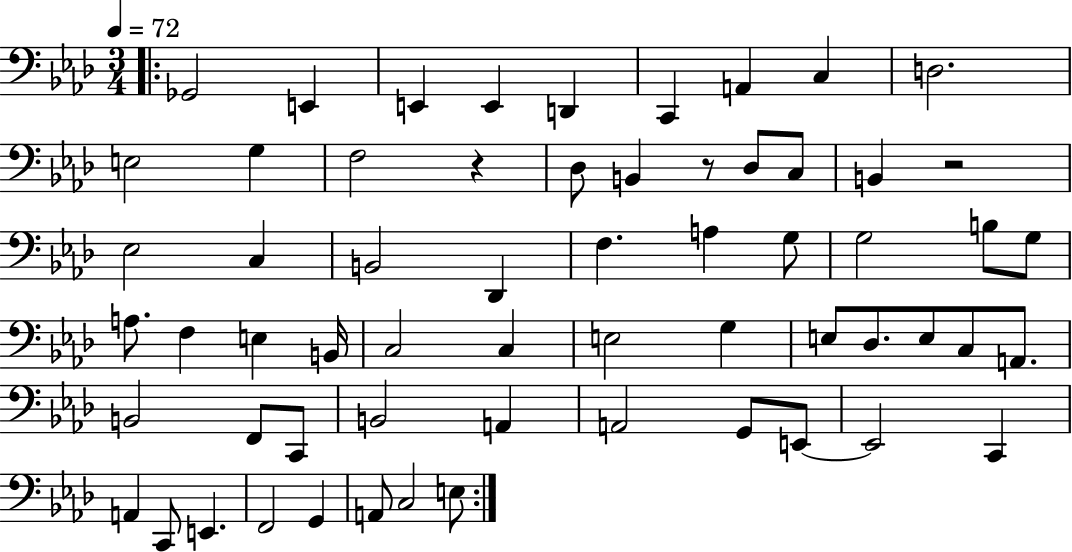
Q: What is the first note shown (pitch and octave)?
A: Gb2